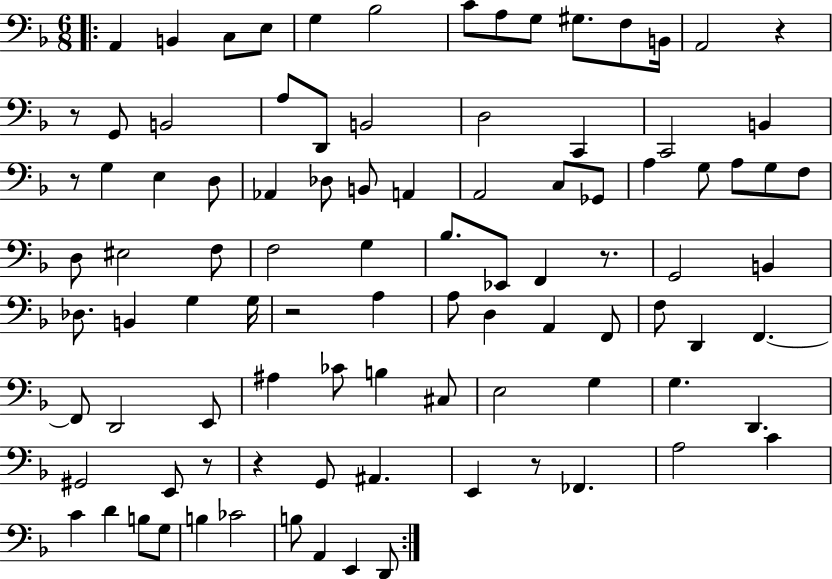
{
  \clef bass
  \numericTimeSignature
  \time 6/8
  \key f \major
  \repeat volta 2 { \bar ".|:" a,4 b,4 c8 e8 | g4 bes2 | c'8 a8 g8 gis8. f8 b,16 | a,2 r4 | \break r8 g,8 b,2 | a8 d,8 b,2 | d2 c,4 | c,2 b,4 | \break r8 g4 e4 d8 | aes,4 des8 b,8 a,4 | a,2 c8 ges,8 | a4 g8 a8 g8 f8 | \break d8 eis2 f8 | f2 g4 | bes8. ees,8 f,4 r8. | g,2 b,4 | \break des8. b,4 g4 g16 | r2 a4 | a8 d4 a,4 f,8 | f8 d,4 f,4.~ | \break f,8 d,2 e,8 | ais4 ces'8 b4 cis8 | e2 g4 | g4. d,4. | \break gis,2 e,8 r8 | r4 g,8 ais,4. | e,4 r8 fes,4. | a2 c'4 | \break c'4 d'4 b8 g8 | b4 ces'2 | b8 a,4 e,4 d,8 | }
}